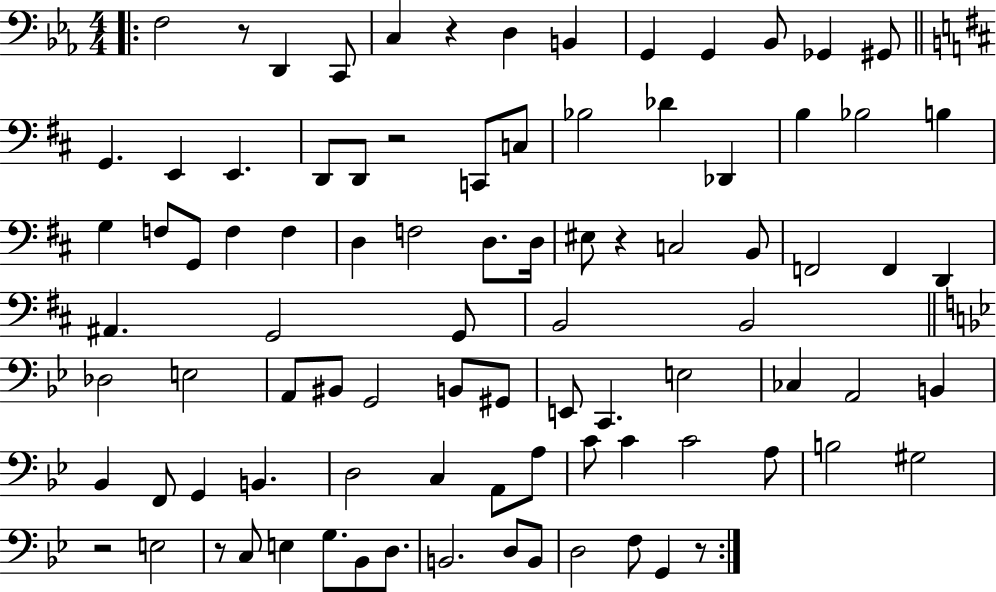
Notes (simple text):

F3/h R/e D2/q C2/e C3/q R/q D3/q B2/q G2/q G2/q Bb2/e Gb2/q G#2/e G2/q. E2/q E2/q. D2/e D2/e R/h C2/e C3/e Bb3/h Db4/q Db2/q B3/q Bb3/h B3/q G3/q F3/e G2/e F3/q F3/q D3/q F3/h D3/e. D3/s E#3/e R/q C3/h B2/e F2/h F2/q D2/q A#2/q. G2/h G2/e B2/h B2/h Db3/h E3/h A2/e B#2/e G2/h B2/e G#2/e E2/e C2/q. E3/h Cb3/q A2/h B2/q Bb2/q F2/e G2/q B2/q. D3/h C3/q A2/e A3/e C4/e C4/q C4/h A3/e B3/h G#3/h R/h E3/h R/e C3/e E3/q G3/e. Bb2/e D3/e. B2/h. D3/e B2/e D3/h F3/e G2/q R/e